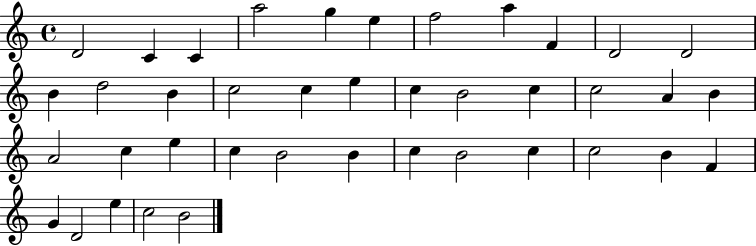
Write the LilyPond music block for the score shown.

{
  \clef treble
  \time 4/4
  \defaultTimeSignature
  \key c \major
  d'2 c'4 c'4 | a''2 g''4 e''4 | f''2 a''4 f'4 | d'2 d'2 | \break b'4 d''2 b'4 | c''2 c''4 e''4 | c''4 b'2 c''4 | c''2 a'4 b'4 | \break a'2 c''4 e''4 | c''4 b'2 b'4 | c''4 b'2 c''4 | c''2 b'4 f'4 | \break g'4 d'2 e''4 | c''2 b'2 | \bar "|."
}